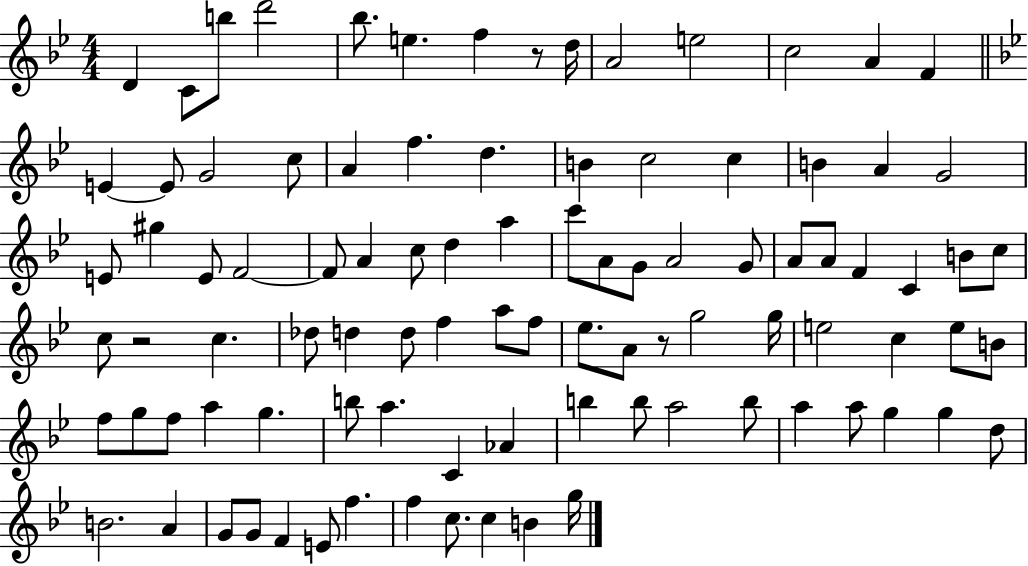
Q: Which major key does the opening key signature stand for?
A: Bb major